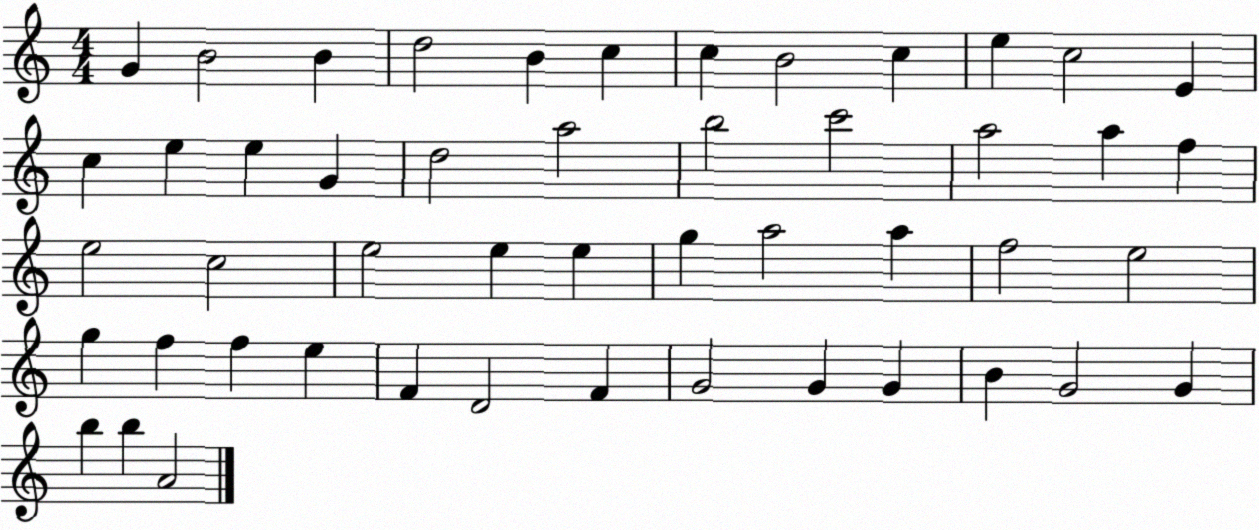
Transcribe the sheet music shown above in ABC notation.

X:1
T:
M:4/4
L:1/8
K:C
G2 B4 B2 | d4 B2 c2 | c2 B4 c2 | e2 c4 E2 |
c2 e2 e2 G2 | d4 a4 | b4 c'4 | a4 a2 f2 |
e4 c4 | e4 e2 e2 | g2 a4 a2 | f4 e4 |
g2 f2 f2 e2 | F2 D4 F2 | G4 G2 G2 | B2 G4 G2 |
b2 b2 A4 |]